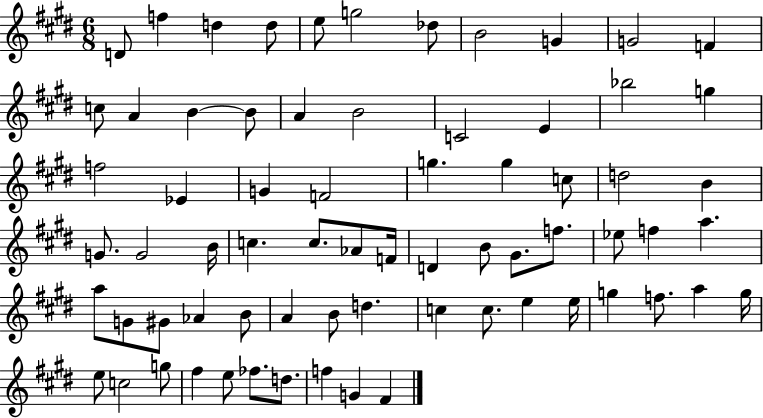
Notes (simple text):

D4/e F5/q D5/q D5/e E5/e G5/h Db5/e B4/h G4/q G4/h F4/q C5/e A4/q B4/q B4/e A4/q B4/h C4/h E4/q Bb5/h G5/q F5/h Eb4/q G4/q F4/h G5/q. G5/q C5/e D5/h B4/q G4/e. G4/h B4/s C5/q. C5/e. Ab4/e F4/s D4/q B4/e G#4/e. F5/e. Eb5/e F5/q A5/q. A5/e G4/e G#4/e Ab4/q B4/e A4/q B4/e D5/q. C5/q C5/e. E5/q E5/s G5/q F5/e. A5/q G5/s E5/e C5/h G5/e F#5/q E5/e Fb5/e. D5/e. F5/q G4/q F#4/q